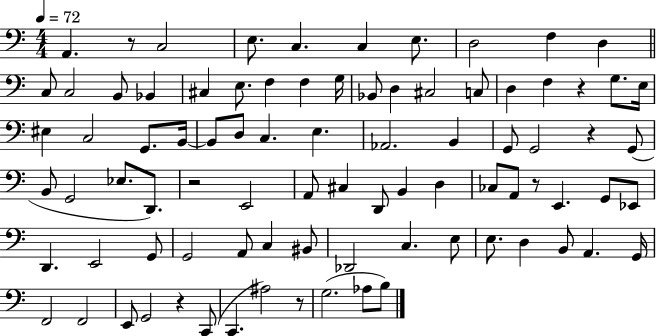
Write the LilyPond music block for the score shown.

{
  \clef bass
  \numericTimeSignature
  \time 4/4
  \key c \major
  \tempo 4 = 72
  a,4. r8 c2 | e8. c4. c4 e8. | d2 f4 d4 | \bar "||" \break \key c \major c8 c2 b,8 bes,4 | cis4 e8. f4 f4 g16 | bes,8 d4 cis2 c8 | d4 f4 r4 g8. e16 | \break eis4 c2 g,8. b,16~ | b,8 d8 c4. e4. | aes,2. b,4 | g,8 g,2 r4 g,8( | \break b,8 g,2 ees8. d,8.) | r2 e,2 | a,8 cis4 d,8 b,4 d4 | ces8 a,8 r8 e,4. g,8 ees,8 | \break d,4. e,2 g,8 | g,2 a,8 c4 bis,8 | des,2 c4. e8 | e8. d4 b,8 a,4. g,16 | \break f,2 f,2 | e,8 g,2 r4 c,8( | c,4. ais2) r8 | g2.( aes8 b8) | \break \bar "|."
}